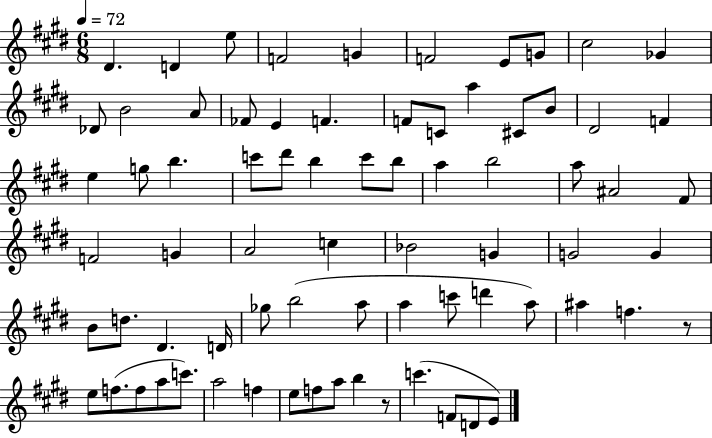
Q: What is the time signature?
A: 6/8